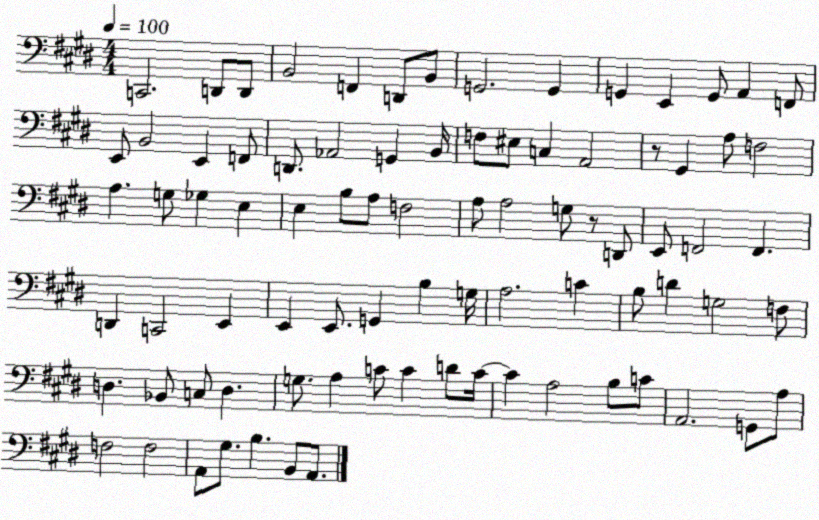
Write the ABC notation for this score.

X:1
T:
M:4/4
L:1/8
Q:1/4=100
K:E clef=bass
=C,,6 =D,, =D,, | B,,4 =F,,2 =D,, B,, | =G,,6 =G,,2 | =G,,2 E,,2 =G,, A,,2 =F,, |
E,, B,,4 E,,2 =F,, | =D,,3/2 _A,,4 =G,,2 B,,/2 | =F, ^E, =C,2 A,,4 | z G,,2 A, =F,4 |
A,3 =G, _G,2 E,2 | E,2 B, A, =F,4 | A, A,4 =G, z =D,, | E,, =F,,4 =F,,3 |
=D,,2 =C,,4 E,,2 | E,,2 E,,3/2 =G,,2 B,2 =G,/2 | A,6 =C2 | B, =D2 =G,4 =F, |
=D,3 _B,, =C, =D,3 | =G,3/2 A,2 =C =C2 =D =C/2- | =C2 A,4 B, =C | A,,6 =G,, A, |
=F,4 =F,4 | A,, G,3/2 B,3 B,, A,,3/2 |]